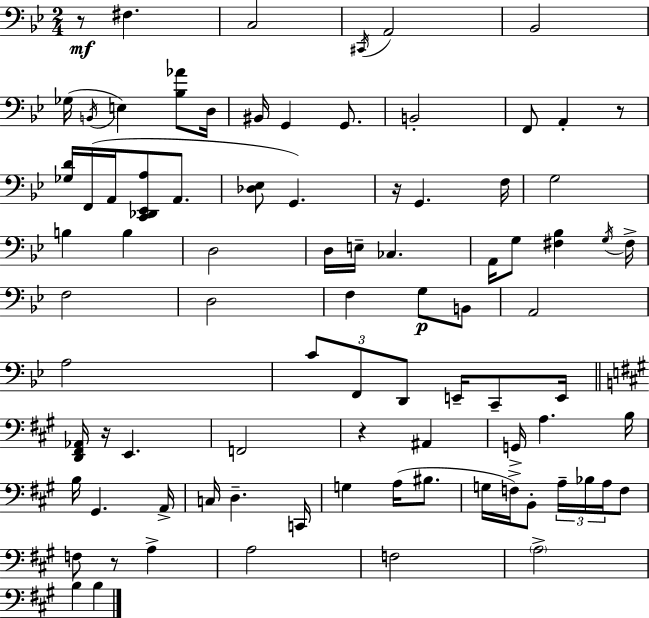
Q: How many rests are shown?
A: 6